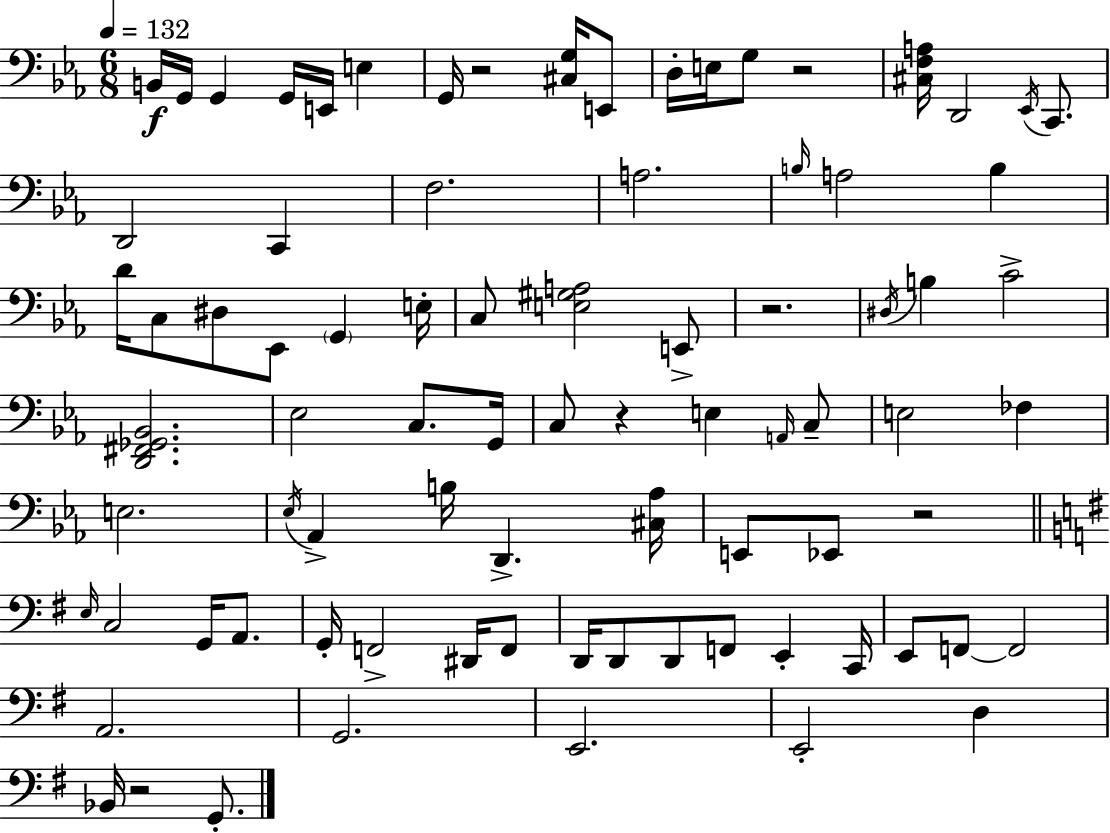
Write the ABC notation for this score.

X:1
T:
M:6/8
L:1/8
Q:1/4=132
K:Cm clef=bass
!f!=B,,/2 G,,/2 G,,2 G,,/2 =E,,/2 =E,2 | G,,/2 z4 [^C,G,]/2 =E,, | .D,/2 =E,/2 G, z4 | [^C,F,=A,]/2 D,,4 {/E,,/2} =C,,3/2 |
D,,4 C,,2 | F,6 | =A,6 | {=B,/2} =A,4 =B,2 |
D/2 C, ^D, E,, G,,2 .=E,/2 | C, [=E,^G,=A,]4 !accent!=E,, | z6 | {/^D,/2} =B,2 !accent!C4 |
[D,,^F,,_G,,B,,]6 | E,4 C,3/2 G,,/2 | C, z2 =E,2 {=A,,/2} !tenuto!C, | =E,4 _F,2 |
=E,6 | {/E,/2} !accent!A,,2 =B,/2 !accent!D,,3 [^C,A,]/2 | =E,, _E,, z4 ||
K:G clef=bass
{E,/2} C,4 G,,/2 A,,3/2 | .G,,/2 !accent!=F,,4 ^D,,/2 =F,, | D,,/2 D,, D,, =F,, .E,,2 C,,/2 | E,, =F,,- =F,,4 |
A,,6 | G,,6 | E,,6 | .E,,4 D,2 |
_B,,/2 z4 .G,,3/2 |]